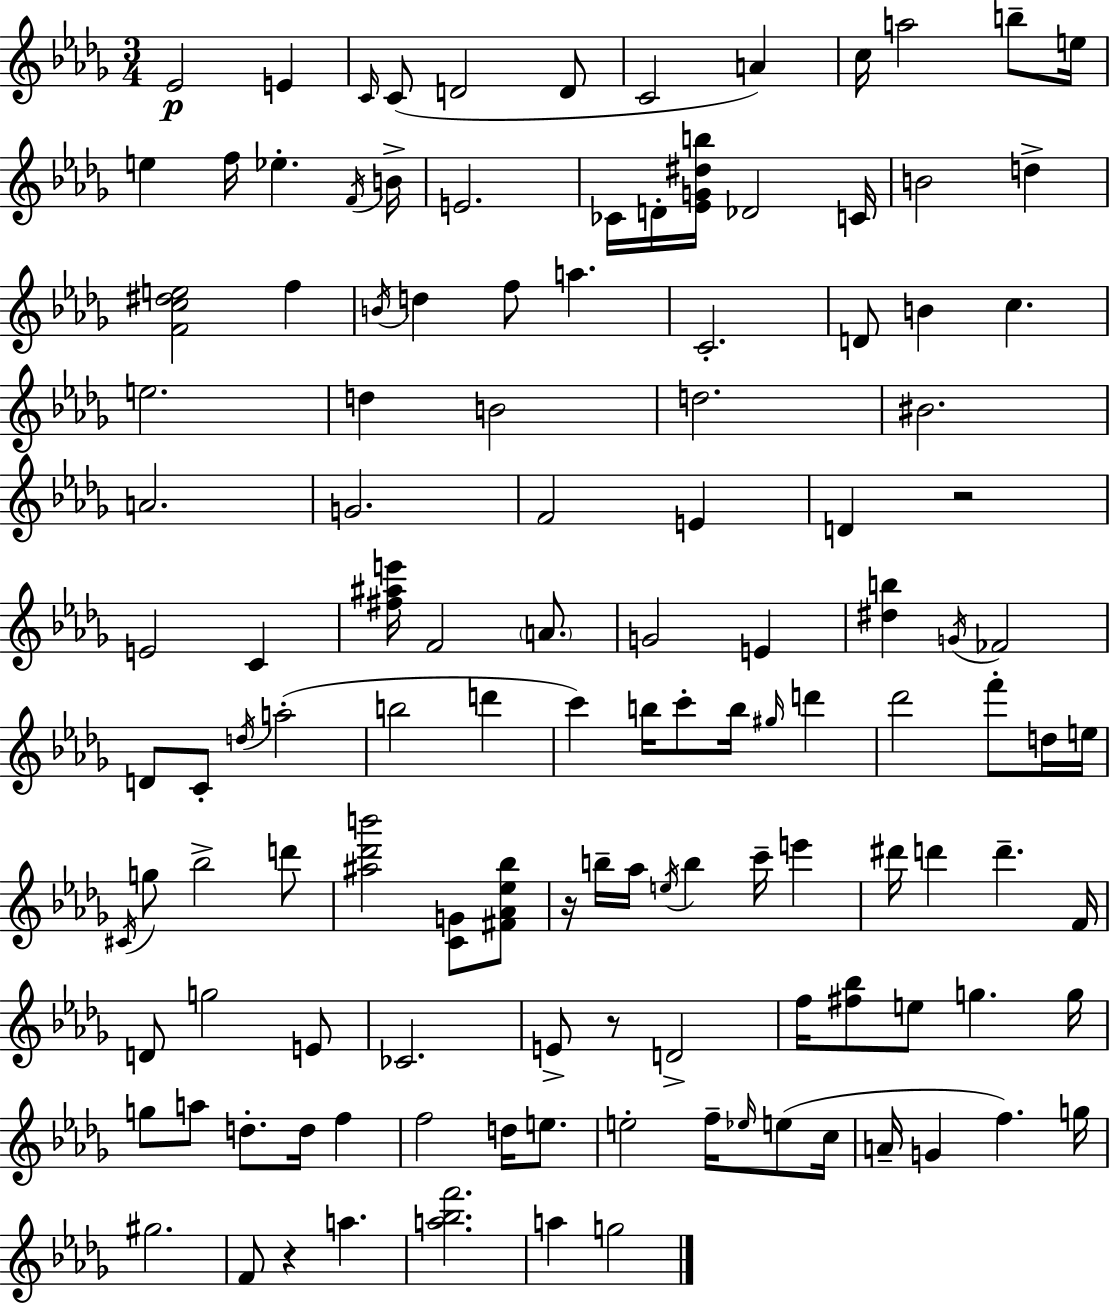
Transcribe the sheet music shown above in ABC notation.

X:1
T:
M:3/4
L:1/8
K:Bbm
!p!E4 =E2 | {C/2} (C =D4 =D | C4 =A2) | c/2 =a4 !tenuto!=b =e/2 |
=e2 f/2 ._e3 {/F/2} !accent!=B/2 | =E6 | _C/2 .=D/2 [E=G^d=b]/2 _D4 =C/2 | =B4 !accent!=d2 |
[Fc^d=e]4 f2 | {/=B/2} =d2 f =a3 | .C6 | =D =B2 c3 |
=e6 | =d2 =B4 | =d6 | ^B6 |
=A6 | =G6 | F4 =E2 | =D2 z4 |
=E4 C2 | [^f^a=e']/2 =F4 =A3/2 | =G4 =E2 | [^d=b]2 {/=G/2} _F4 |
=D .C {/=d/2} (.=a4 | =b4 =d'2 | c'2) =b/2 .c' =b/2 {^g/2} =d'2 | d'4 .f' =d/2 =e/2 |
{/^C/2} =g !accent!b4 =d' | [^ad'=b']4 [C=G] [^F_Ae_b] | z/2 !tenuto!=b/2 a/2 {/=e/2} =b2 !tenuto!c'/2 =e'2 | ^d'/2 =d'2 !tenuto!=d'3 F/2 |
=D =g4 =E | _C6 | !accent!=E z !accent!=D4 | f/2 [^fb] =e =g3 =g/2 |
=g =a .=d3/2 =d/2 f2 | f4 =d/2 =e3/2 | .=e4 !tenuto!f/2 {_e/2} (=e c/2 | !tenuto!=A/2 =G2 f3) =g/2 |
^g6 | F z2 =a3 | [=abf']6 | =a2 =g4 |]